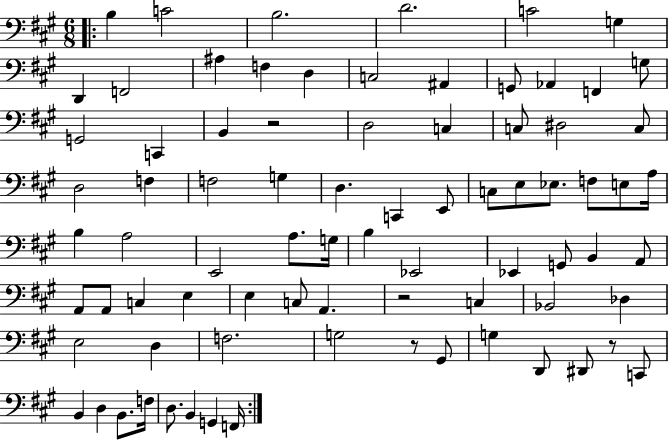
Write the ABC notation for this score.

X:1
T:
M:6/8
L:1/8
K:A clef=bass
|: B,2 =C4 | B,6 | D6 | =C4 =G,2 |
D,,2 =F,,4 | ^A,2 =F,2 D,2 | =C,4 ^A,,2 | =G,, _A,,2 =F,,2 =G, |
=G,,4 =C,,2 | B,,2 z4 | D,4 =C,2 | =C, ^D,4 =C, |
D,4 =F,2 | =F,4 =G,2 | D,3 =C,,2 E,, | =C, E, _E,3/2 =F, =E, A,/2 |
B,2 A,4 | E,,4 A,3/2 =G,/2 | B,2 _E,,4 | _E,,2 =G,, B,,2 A,, |
A,, A,, =C,2 E,2 | E,2 =C, A,,3 | z4 =C,2 | _B,,4 _D,2 |
E,4 D,2 | =F,6 | =G,4 z ^G,, | =G,2 D,, ^D,, z =C,, |
B,,2 D,2 B,,3/2 =F,/2 | D,3/2 B,,2 =G,,2 =F,,/2 :|